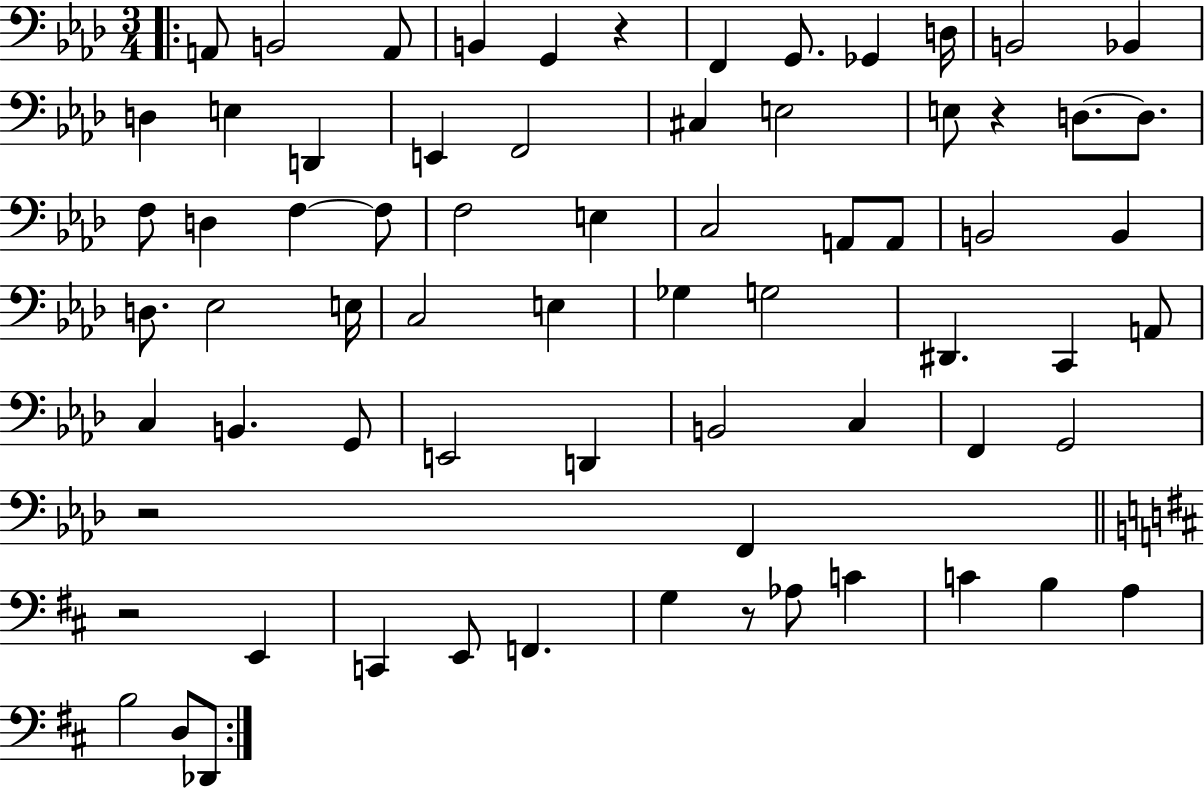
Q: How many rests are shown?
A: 5